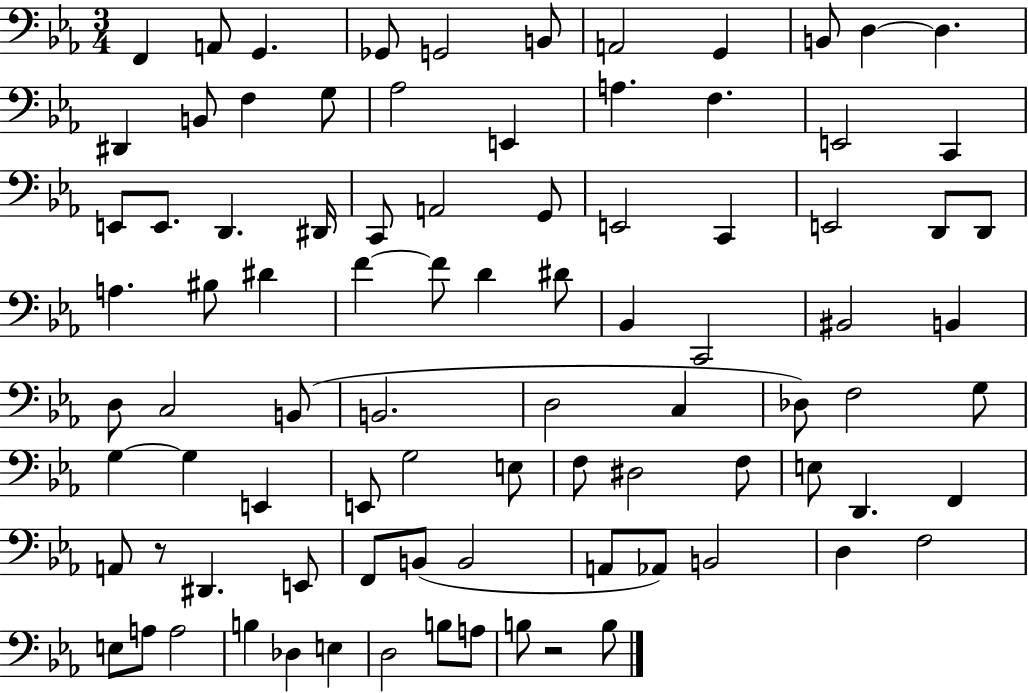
X:1
T:
M:3/4
L:1/8
K:Eb clef=bass
F,,2 =A,, G,,3 | _G,, =G,,4 =B,, | =A,,4 G,,2 | =B,, D,2- D,3 |
^D,,2 =B,, F,2 G, | A,4 =E,,2 | =A,3 F,3 | =E,,4 C,,2 |
=E,, =E,,3/2 D,,3 ^D,,/2 | C,, =A,,4 G,, | =E,,4 C,,2 | =E,,4 D,, D,, |
=A,3 ^B, ^D2 | F2- F D2 ^D | B,,2 C,,4 | ^B,,4 =B,,2 |
D, C,4 (=B,, | =B,,6 | D,4 C,2 | _D,) F,4 G, |
G,2- G,2 =E,,2 | =E,, G,4 =E, | F, ^D,4 F, | =E, D,,3 F,,2 |
=A,, z ^D,,3 =E,, | F,, (=B,, =B,,4 | =A,, _A,,) =B,,4 | D,2 F,4 |
=E, =A, =A,4 | =B,2 _D,2 =E,2 | D,4 =B, =A, | =B, z4 =B, |]